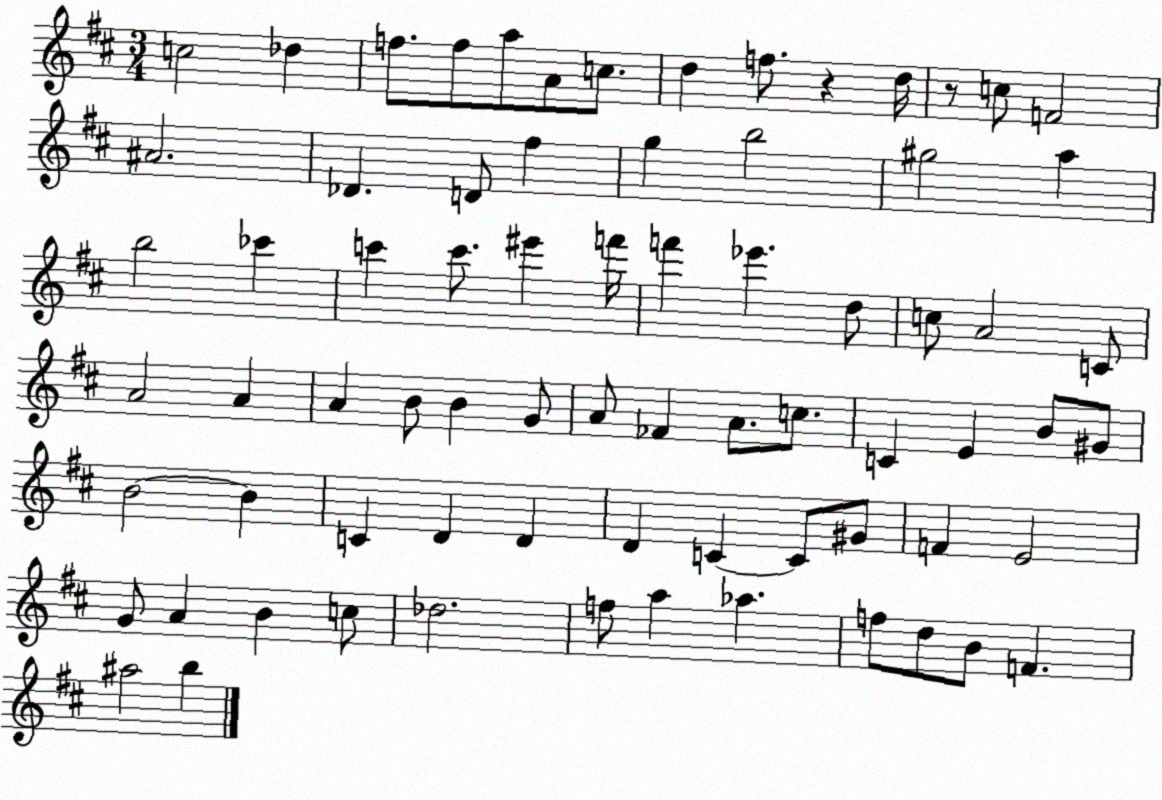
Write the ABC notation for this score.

X:1
T:
M:3/4
L:1/8
K:D
=c4 _d2 | =f3/2 =f a A =c3/2 | d2 =f3/2 z2 d/2 | z =c =F4 |
^A6 | _D3 =D f2 | g2 b4 | ^g4 a2 |
b4 _c'2 | =c'2 =c'3/2 ^e'2 =f'/2 | =f'2 _e'3 d | =c A4 =C |
A4 A2 | A2 B B2 G | A _F2 A3/2 =c3/2 | =C2 E2 B ^G |
B4- B2 | =C2 D2 D2 | D2 =C2- =C ^G | =F2 E4 |
G A2 B2 =c | _d6 | =f a2 _a3 | =f d B =F3 |
^a4 b2 |]